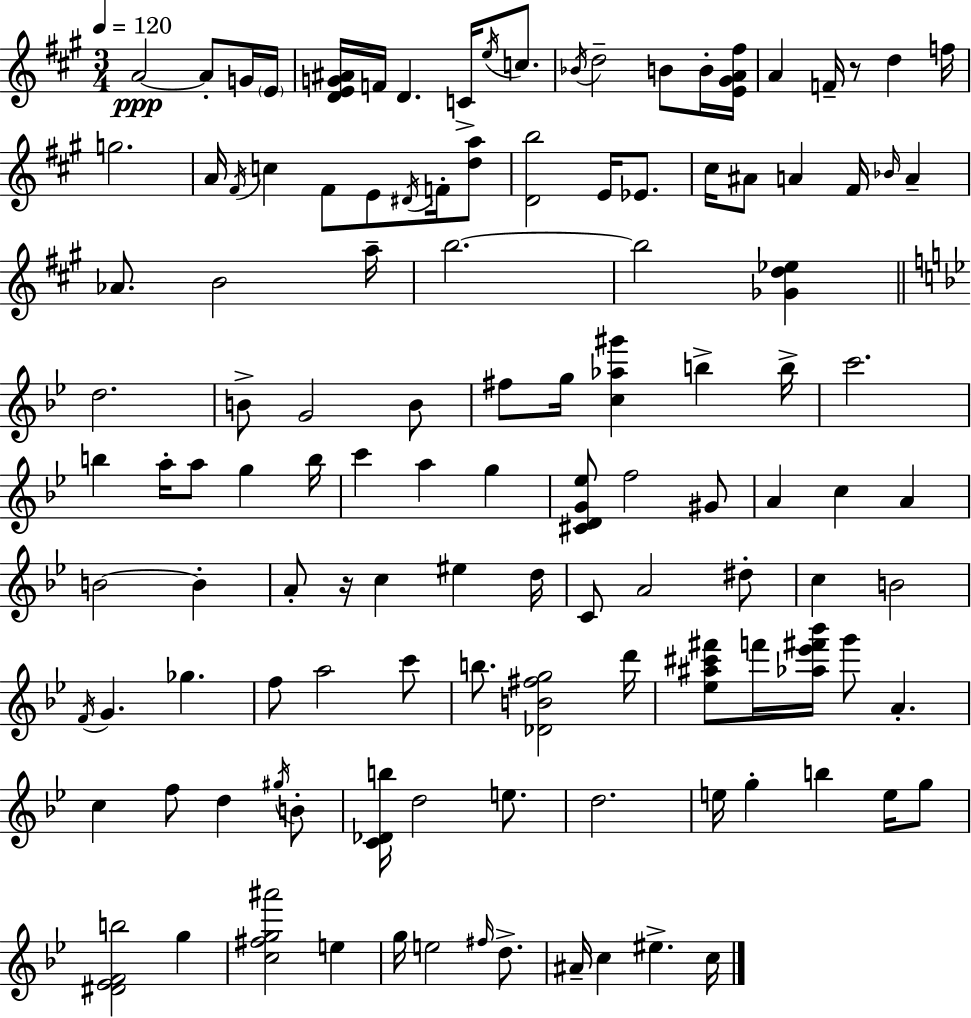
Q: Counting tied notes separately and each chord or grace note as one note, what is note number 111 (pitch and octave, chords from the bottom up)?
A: G5